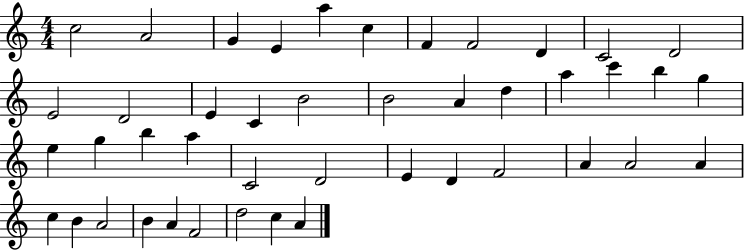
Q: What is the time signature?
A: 4/4